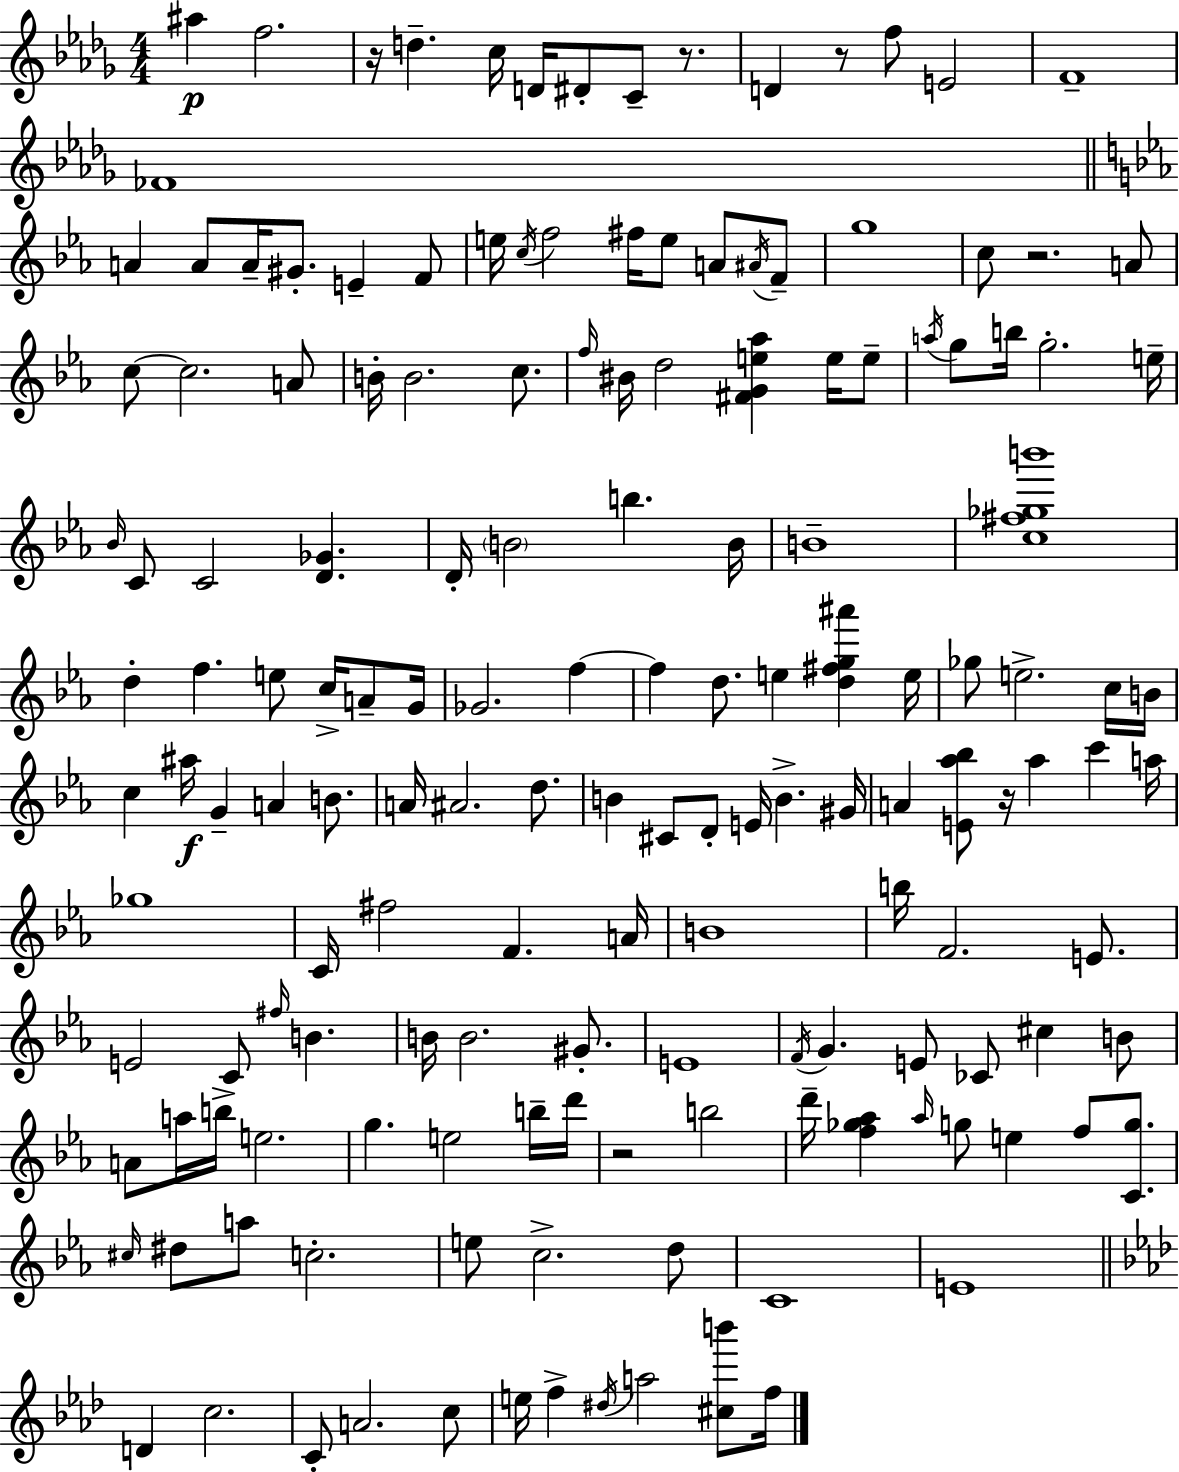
A#5/q F5/h. R/s D5/q. C5/s D4/s D#4/e C4/e R/e. D4/q R/e F5/e E4/h F4/w Fb4/w A4/q A4/e A4/s G#4/e. E4/q F4/e E5/s {C5/s} F5/h F#5/s E5/e A4/e {A#4/s} F4/e G5/w C5/e R/h. A4/e C5/e C5/h. A4/e B4/s B4/h. C5/e. {F5/s} B#4/s D5/h [F#4,G4,E5,Ab5]/q E5/s E5/e {A5/s} G5/e B5/s G5/h. E5/s {Bb4/s} C4/e C4/h [D4,Gb4]/q. D4/s B4/h B5/q. B4/s B4/w [C5,F#5,Gb5,B6]/w D5/q F5/q. E5/e C5/s A4/e G4/s Gb4/h. F5/q F5/q D5/e. E5/q [D5,F#5,G5,A#6]/q E5/s Gb5/e E5/h. C5/s B4/s C5/q A#5/s G4/q A4/q B4/e. A4/s A#4/h. D5/e. B4/q C#4/e D4/e E4/s B4/q. G#4/s A4/q [E4,Ab5,Bb5]/e R/s Ab5/q C6/q A5/s Gb5/w C4/s F#5/h F4/q. A4/s B4/w B5/s F4/h. E4/e. E4/h C4/e {F#5/s} B4/q. B4/s B4/h. G#4/e. E4/w {F4/s} G4/q. E4/e Cb4/e C#5/q B4/e A4/e A5/s B5/s E5/h. G5/q. E5/h B5/s D6/s R/h B5/h D6/s [F5,Gb5,Ab5]/q {Ab5/s} G5/e E5/q F5/e [C4,G5]/e. {C#5/s} D#5/e A5/e C5/h. E5/e C5/h. D5/e C4/w E4/w D4/q C5/h. C4/e A4/h. C5/e E5/s F5/q {D#5/s} A5/h [C#5,B6]/e F5/s